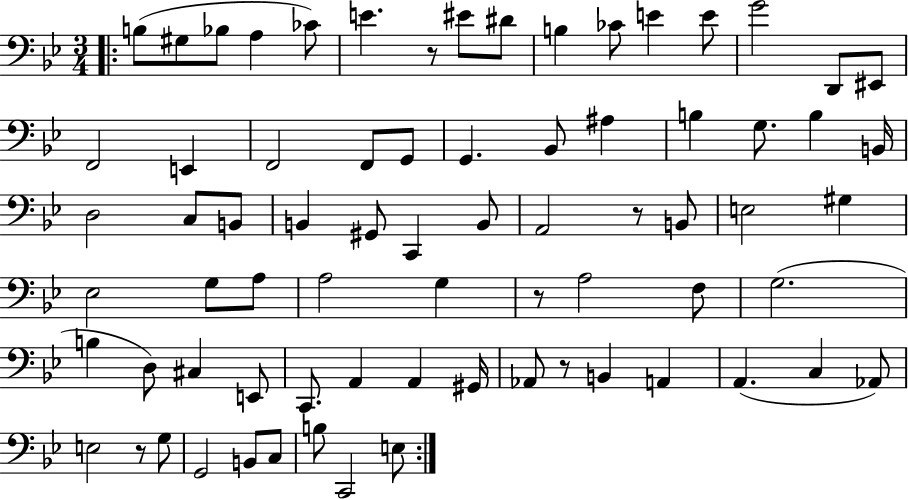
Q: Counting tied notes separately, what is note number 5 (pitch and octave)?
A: Cb4